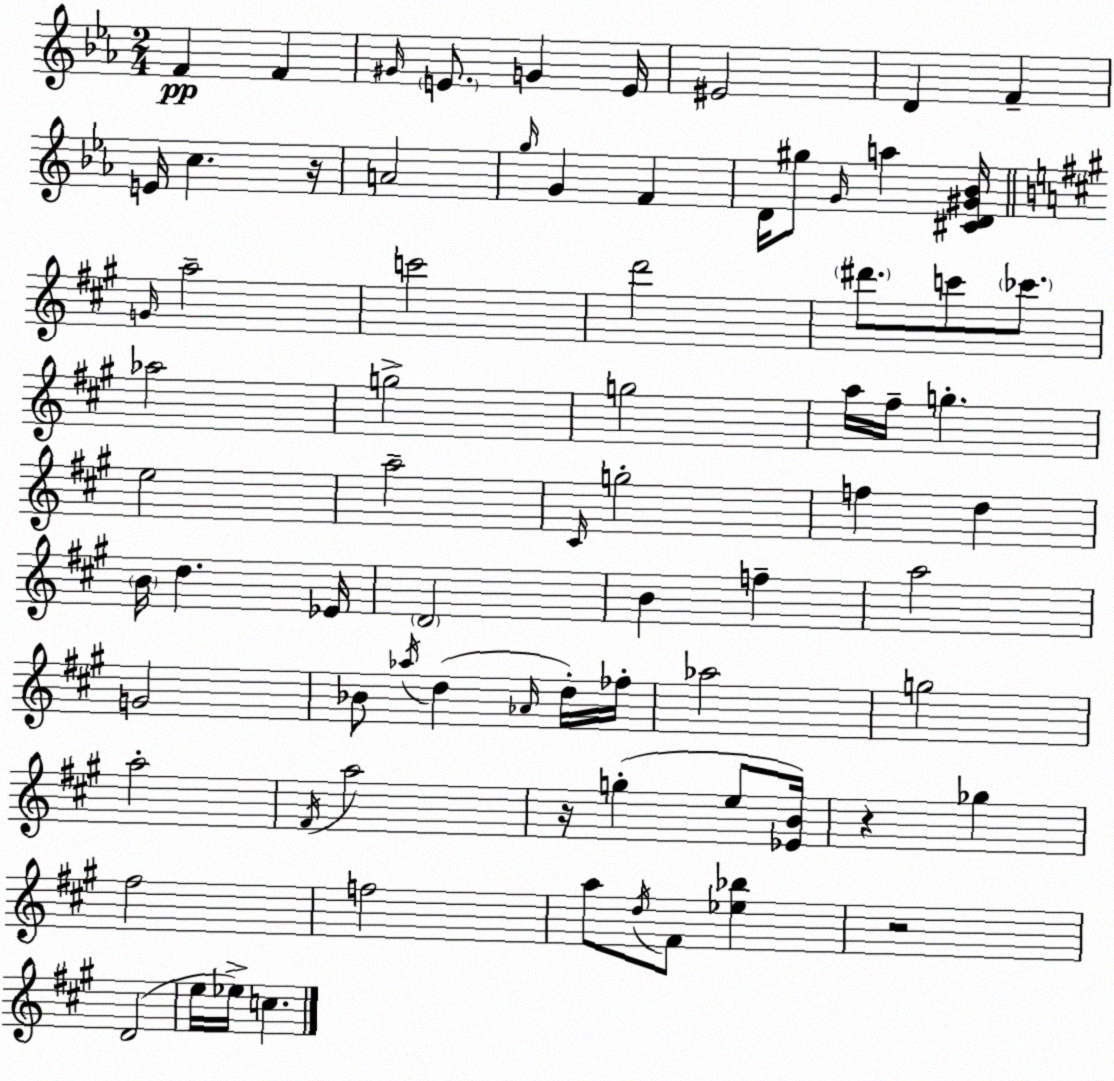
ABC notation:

X:1
T:
M:2/4
L:1/8
K:Eb
!pp!F2 F2 | {^G/2} =E3/2 =G2 =E/2 | ^E4 | D2 !tenuto!F2 |
=E/2 c3 z/2 | =A4 | {g/2} G2 F2 | D/2 ^g {=G/2} =a2 [^CD^GB]/2 ||
K:A
{=G/2} !tenuto!a4 | =c'4 | d'4 | ^d'3/2 =c' _c'3/2 |
_a4 | !accent!=g4 | =g4 | a/2 !tenuto!f/2 .=g3 |
e4 | !tenuto!a4 | {C/2} .=g4 | =f2 d2 |
B/2 d3 _E/2 | D4 | B2 !tenuto!=f2 | a4 |
=G4 | _B {/_a/2} (d2 {_A/2} .d/2) ._f/2 | _a4 | =g4 |
.a4 | {/F/2} a4 | z/2 (.=g2 e [_EB]/2) | z2 _g2 |
f4 | =f4 | a {/d/2} F [_e_b]2 | z4 |
(D4 | e/2 !accent!_e/2) =c3 |]